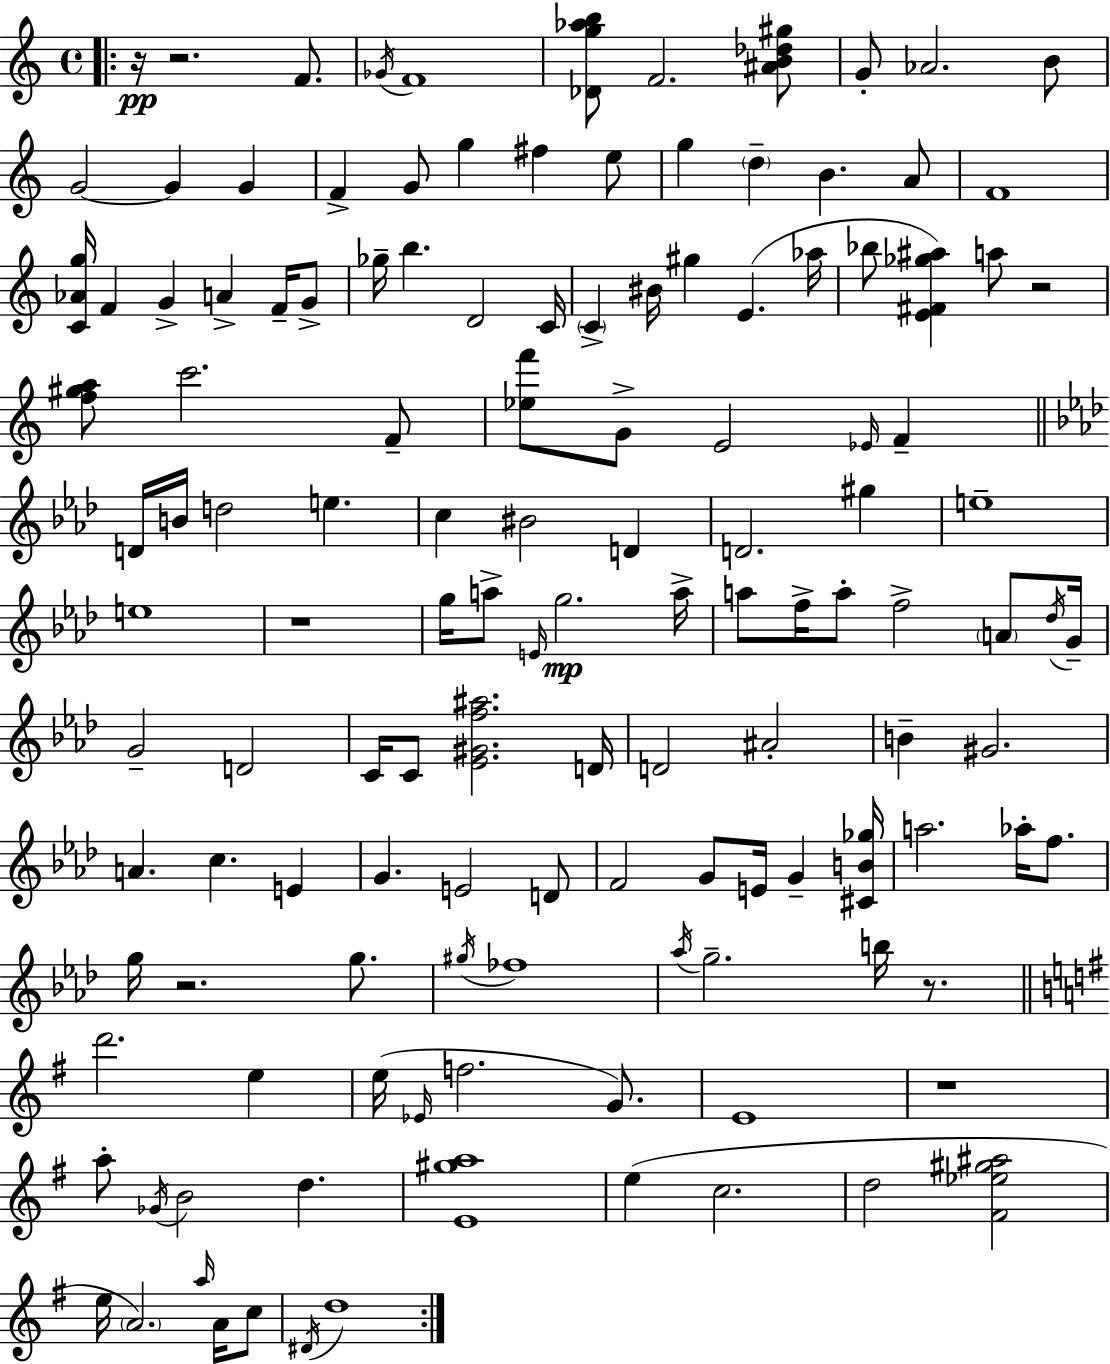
{
  \clef treble
  \time 4/4
  \defaultTimeSignature
  \key a \minor
  \repeat volta 2 { \bar ".|:" r16\pp r2. f'8. | \acciaccatura { ges'16 } f'1 | <des' g'' aes'' b''>8 f'2. <ais' b' des'' gis''>8 | g'8-. aes'2. b'8 | \break g'2~ g'4 g'4 | f'4-> g'8 g''4 fis''4 e''8 | g''4 \parenthesize d''4-- b'4. a'8 | f'1 | \break <c' aes' g''>16 f'4 g'4-> a'4-> f'16-- g'8-> | ges''16-- b''4. d'2 c'16 | \parenthesize c'4-> bis'16 gis''4 e'4.( aes''16 | bes''8 <e' fis' ges'' ais''>4) a''8 r2 | \break <f'' gis'' a''>8 c'''2. f'8-- | <ees'' f'''>8 g'8-> e'2 \grace { ees'16 } f'4-- | \bar "||" \break \key f \minor d'16 b'16 d''2 e''4. | c''4 bis'2 d'4 | d'2. gis''4 | e''1-- | \break e''1 | r1 | g''16 a''8-> \grace { e'16 } g''2.\mp a''16-> | a''8 f''16-> a''8-. f''2-> \parenthesize a'8 \acciaccatura { des''16 } g'16-- | \break g'2-- d'2 | c'16 c'8 <ees' gis' f'' ais''>2. d'16 | d'2 ais'2-. | b'4-- gis'2. | \break a'4. c''4. e'4 | g'4. e'2 d'8 | f'2 g'8 e'16 g'4-- <cis' b' ges''>16 | a''2. aes''16-. f''8. | \break g''16 r2. g''8. | \acciaccatura { gis''16 } fes''1 | \acciaccatura { aes''16 } g''2.-- b''16 r8. | \bar "||" \break \key e \minor d'''2. e''4 | e''16( \grace { ees'16 } f''2. g'8.) | e'1 | r1 | \break a''8-. \acciaccatura { ges'16 } b'2 d''4. | <e' gis'' a''>1 | e''4( c''2. | d''2 <fis' ees'' gis'' ais''>2 | \break e''16 \parenthesize a'2.) \grace { a''16 } a'16 c''8 | \acciaccatura { dis'16 } d''1 | }
}